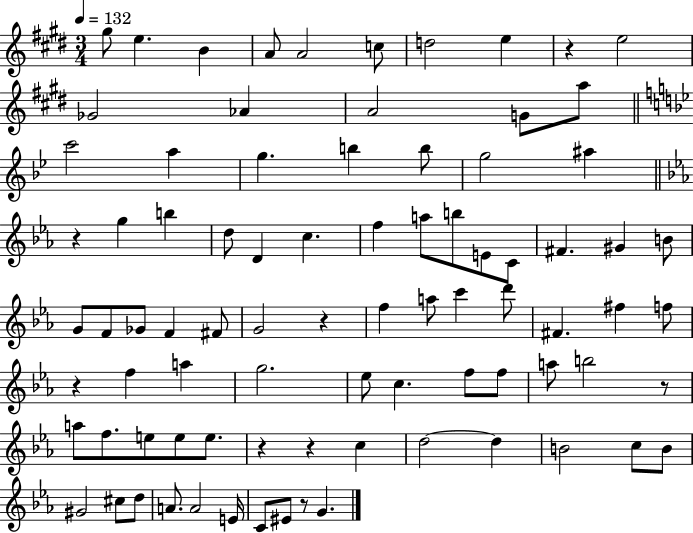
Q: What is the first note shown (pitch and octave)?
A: G#5